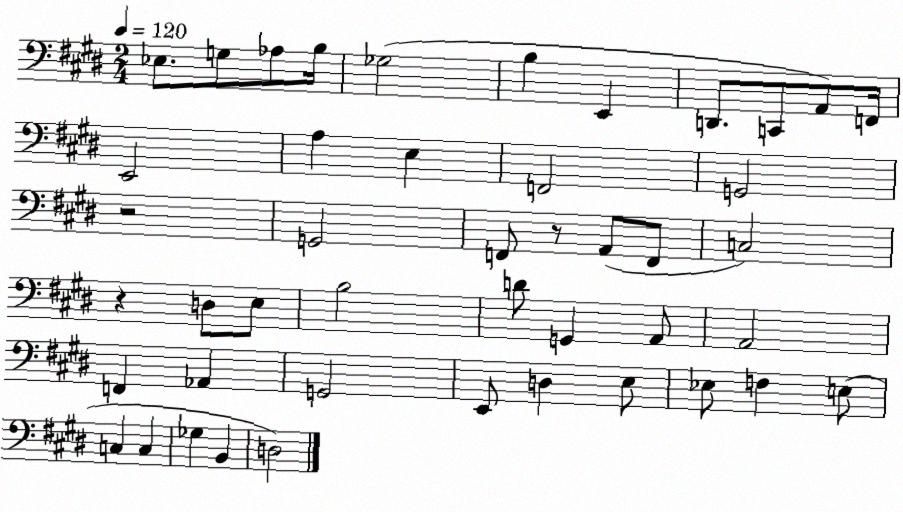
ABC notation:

X:1
T:
M:2/4
L:1/8
Q:1/4=120
K:E clef=bass
_E,3/2 =G, _A, B,/2 | (_G,4 | B,2 E,,2 | =D,,3/2 =C,, A,,) =F,,/2 |
E,,4 | A,2 E,2 | =F,,4 | =G,,4 |
z4 | =G,,4 | =F,, z (A,, =F,, | =C,4) |
z2 =D, E, | B,4 | =D =G,,2 A,, | A,,4 |
=F,,2 _A,,2 | =G,,4 | E,, =D,2 E, | _E, =F,2 (=E, |
=C,2 =C,2 | _G,2 B,,2 | =D,4) |]